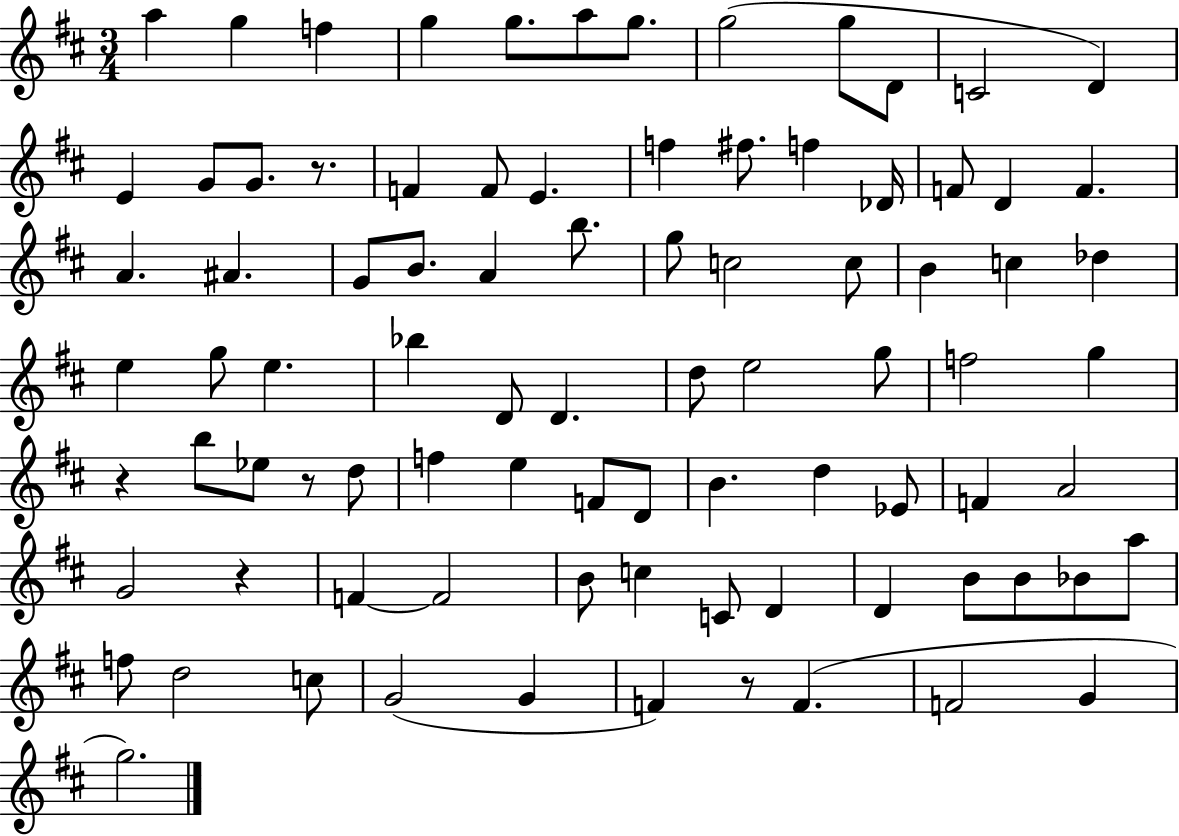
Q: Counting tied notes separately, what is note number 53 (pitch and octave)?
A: E5